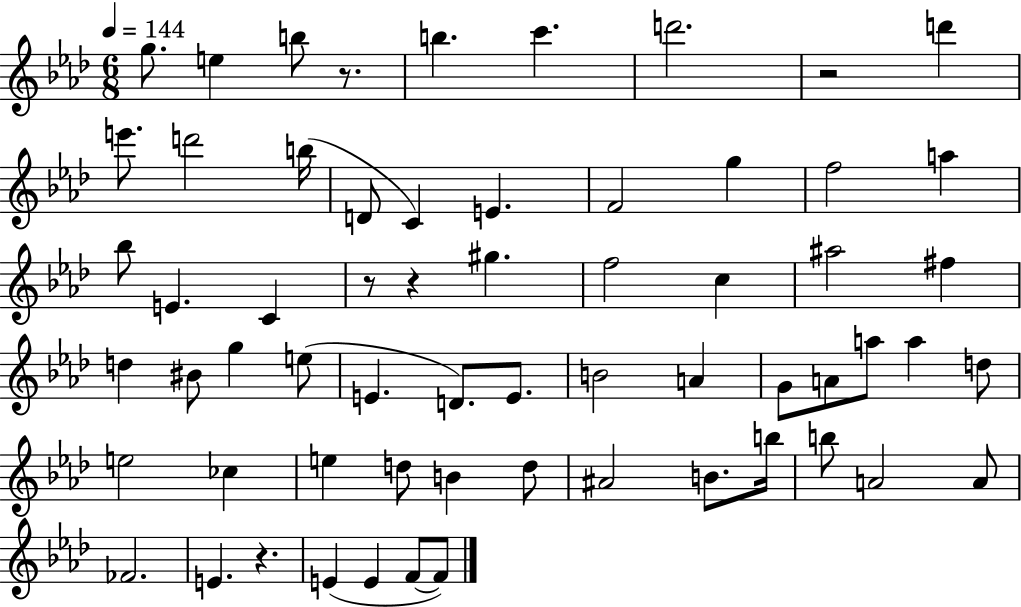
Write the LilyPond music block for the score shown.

{
  \clef treble
  \numericTimeSignature
  \time 6/8
  \key aes \major
  \tempo 4 = 144
  g''8. e''4 b''8 r8. | b''4. c'''4. | d'''2. | r2 d'''4 | \break e'''8. d'''2 b''16( | d'8 c'4) e'4. | f'2 g''4 | f''2 a''4 | \break bes''8 e'4. c'4 | r8 r4 gis''4. | f''2 c''4 | ais''2 fis''4 | \break d''4 bis'8 g''4 e''8( | e'4. d'8.) e'8. | b'2 a'4 | g'8 a'8 a''8 a''4 d''8 | \break e''2 ces''4 | e''4 d''8 b'4 d''8 | ais'2 b'8. b''16 | b''8 a'2 a'8 | \break fes'2. | e'4. r4. | e'4( e'4 f'8~ f'8) | \bar "|."
}